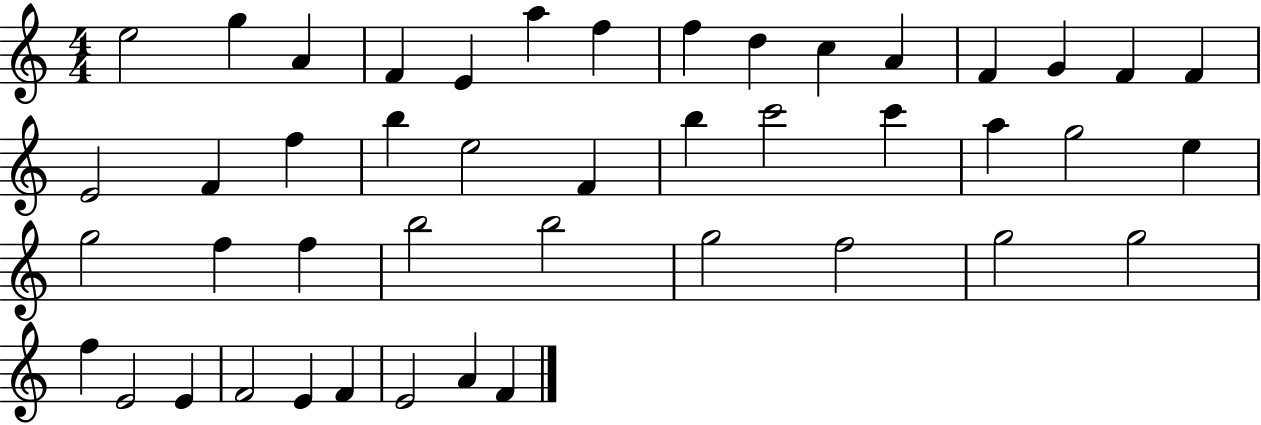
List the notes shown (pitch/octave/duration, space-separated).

E5/h G5/q A4/q F4/q E4/q A5/q F5/q F5/q D5/q C5/q A4/q F4/q G4/q F4/q F4/q E4/h F4/q F5/q B5/q E5/h F4/q B5/q C6/h C6/q A5/q G5/h E5/q G5/h F5/q F5/q B5/h B5/h G5/h F5/h G5/h G5/h F5/q E4/h E4/q F4/h E4/q F4/q E4/h A4/q F4/q